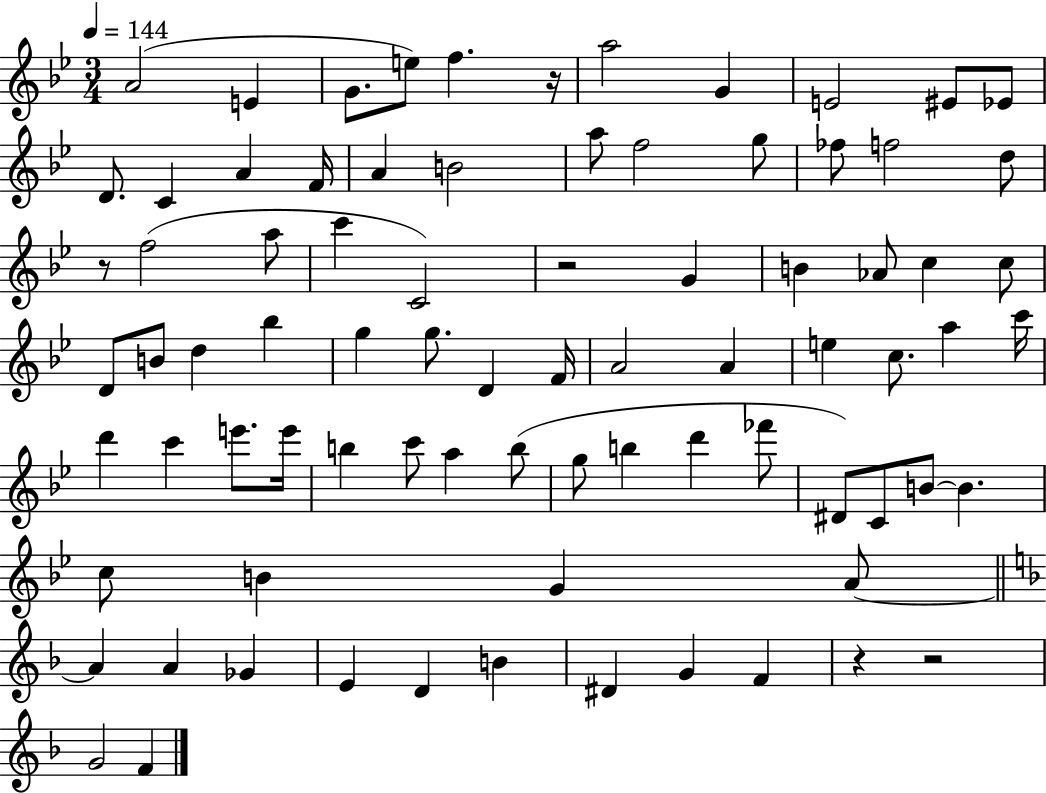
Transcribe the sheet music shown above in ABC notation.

X:1
T:
M:3/4
L:1/8
Q:1/4=144
K:Bb
(A4 =E2 | G3/2 =e) f3 z/2 | a4 G2 | =E4 ^E _E |
D3/2 C2 A2 F/2 | A2 =B4 | a f4 g | _f =f4 d |
z (f4 a | c'2 C4) | z4 G2 | =B2 _A c2 c |
D =B d2 _b2 | g2 g3/2 D2 F/2 | A4 A2 | =e2 c3/2 a2 c'/2 |
d'2 c'2 =e'3/2 =e'/2 | =b2 c' a2 (=b | g =b2 d'2 _f' | ^D) C =B- =B3 |
c =B2 G2 A- ||
K:F
A2 A2 _G2 | E2 D2 =B2 | ^D2 G2 F2 | z2 z4 |
G4 F2 |]